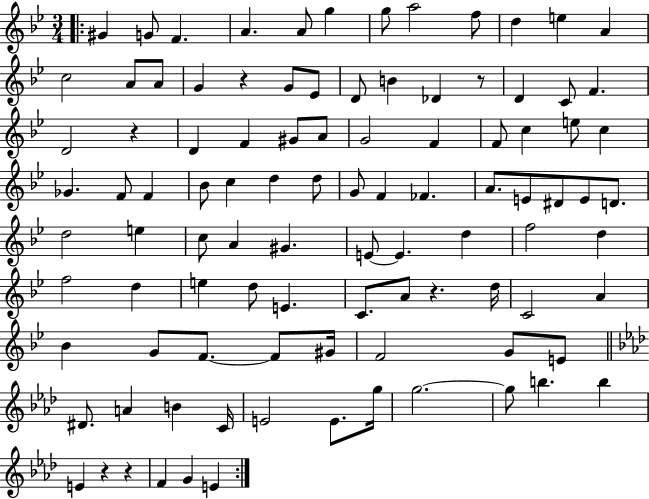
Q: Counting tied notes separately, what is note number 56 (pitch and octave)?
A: E4